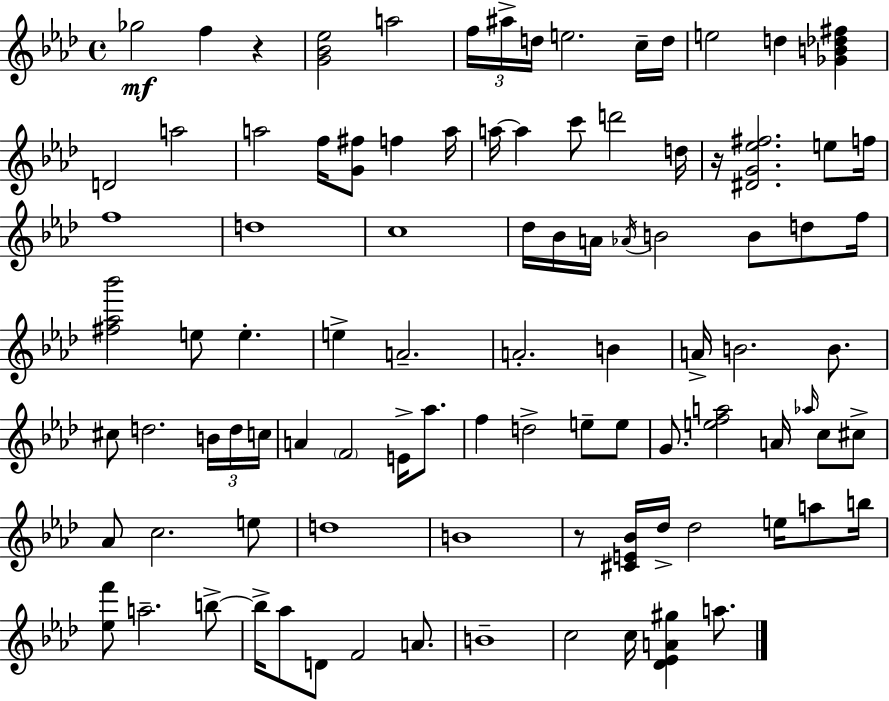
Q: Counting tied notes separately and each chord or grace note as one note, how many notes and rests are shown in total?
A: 95